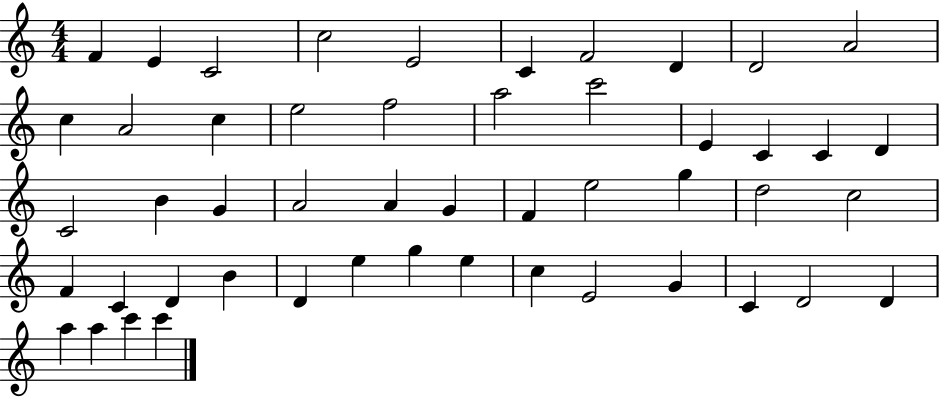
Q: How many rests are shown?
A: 0